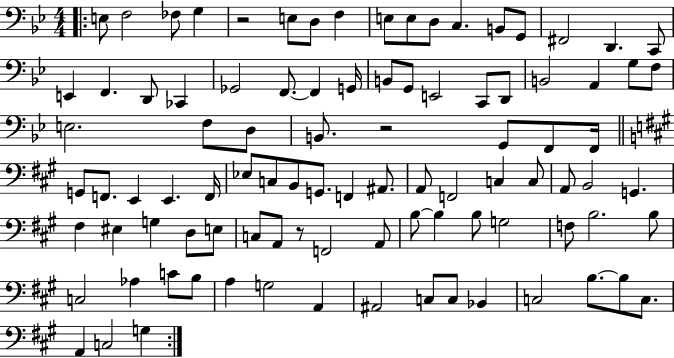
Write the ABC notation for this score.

X:1
T:
M:4/4
L:1/8
K:Bb clef=bass
|: =E, F,4 _F, G,2 | z4 =E, D, F,2 | =E, =E, D, C,3 =B,, G,, | ^F,,4 D,,3 C,, |
=E,,2 F,,3 D,, _C,,2 | _G,,4 F,,3/2- F,,2 =G,,/2 | =B,, G,, =E,,4 C,, D,, | =B,,4 A,,2 G, F, |
=E,6 F, D, | =B,,3/2 z4 G,, F,, F,,/2 ||
K:A clef=bass
=G,, =F,,3/2 E,,2 E,,3 =F,,/2 | _E, =C, B,, =G,,3/2 =F,,2 ^A,,3/2 | A,, =F,,4 =C,2 =C, | A,, B,,4 =G,,3 |
F,2 ^E,2 =G,2 D, =E, | =C, A,, z =F,,4 A,, | B,- B,2 B, =G,4 | =F, B,6 B, |
=C,4 _A,2 =C B, | A,2 =G,4 A,,2 | ^A,,4 =C, =C, _B,,2 | =C,4 B,3/2- B, =C,3/2 |
A,,2 =C,4 =G,2 :|